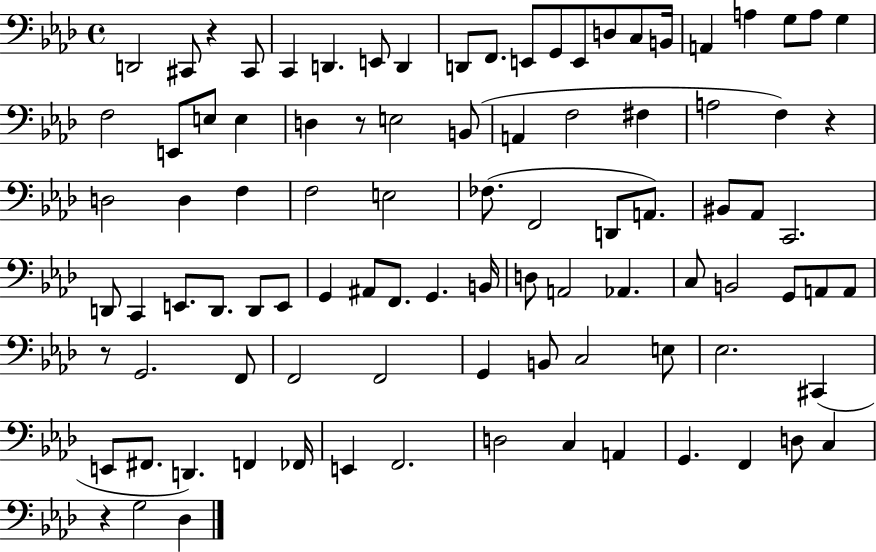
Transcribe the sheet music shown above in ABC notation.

X:1
T:
M:C
L:1/8
K:Ab clef=bass
=D,,4 ^C,, z2 ^C,, | C,,2 =D,,3 =E,, =D,,2 | =D,, F,,3/2 =E,, G,, =E,, =D, C, =B,,/2 | =A,,2 =A,2 G, =A, G,2 |
F,4 =E,, =E, =E,2 | =D,2 z =E,4 (=B,, | =A,,2 F,4 ^F,2 | =A,4 F,2) z2 |
=D,4 =D,2 F,2 | F,4 =E,4 | (_F,3/2 =F,,4 =D,, =A,,3/2) | ^B,, A,, C,,6 |
=D,, C,,2 =E,,3/2 =D,,3/2 =D,, =E,, | G,,2 ^A,, F,,3/2 G,,3 =B,,/2 | =D, =A,,4 _A,,3 | C, =B,,4 G,, =A,, =A,, |
z G,,6 F,, | F,,4 F,,4 | G,,2 =B,, C,4 =E, | E,6 (^C,,2 |
=E,, ^F,,3/2 =D,,3) =F,,2 _F,,/2 | =E,,2 F,,6 | =D,4 C,2 =A,,2 | G,,3 F,,2 =D, C,2 |
z2 G,4 D,2 |]